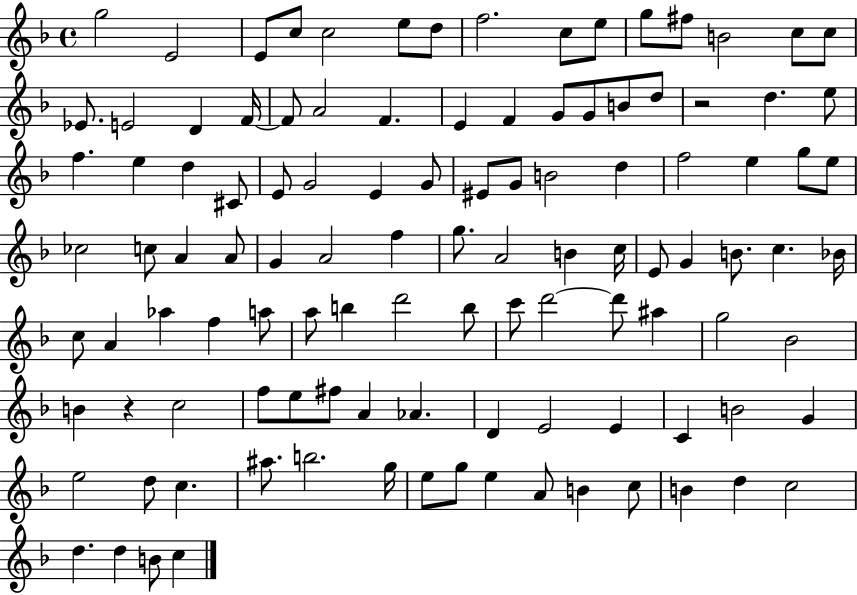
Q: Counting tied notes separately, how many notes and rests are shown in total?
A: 111